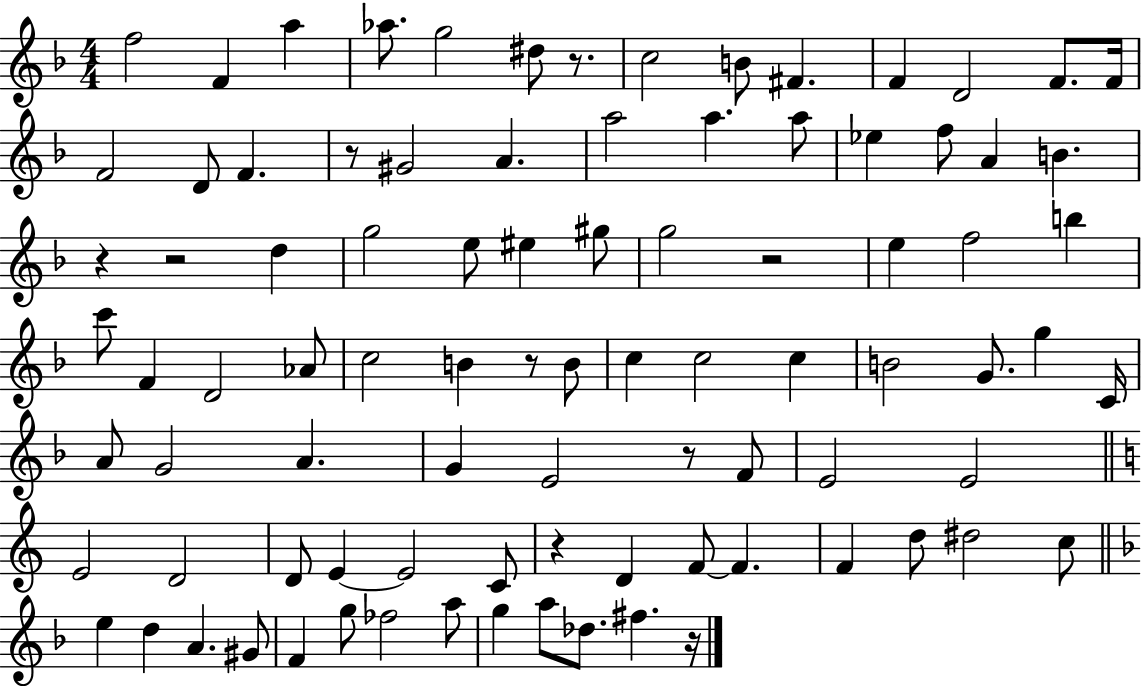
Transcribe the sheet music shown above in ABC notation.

X:1
T:
M:4/4
L:1/8
K:F
f4 F2 a2 | _a3/2 g4 ^d z3/2 | c4 =B ^F3 | F2 D4 F3/2 F/2 |
F4 D F3 | z ^G4 A3 | a4 a3 a | _e2 f A2 =B3 |
z2 z4 d2 | g4 e ^e2 ^g | g4 z4 | e2 f4 =b2 |
c' F2 D4 _A | c4 =B2 z =B | c2 c4 c2 | =B4 G3/2 g2 C/2 |
A G4 A3 | G2 E4 z F | E4 E4 ||
K:C
E4 D4 | D E2- E4 C | z2 D2 F- F3 | F2 d ^d4 c ||
K:Dm
e2 d2 A3 ^G | F2 g _f4 a | g2 a _d3/2 ^f3 z/2 |]